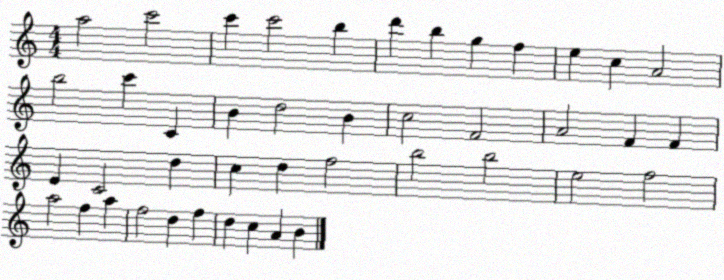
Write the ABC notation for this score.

X:1
T:
M:4/4
L:1/8
K:C
a4 c'4 | c'2 c'4 b2 | d'2 b2 g2 f2 | e2 c2 A4 |
b4 c'2 C2 | B2 d4 B2 | c4 F4 | A4 F2 F2 |
E2 C4 d2 | c2 d2 f4 | b4 b4 | e4 f4 |
a4 f2 a2 | f4 d2 f2 | d2 c2 A2 B2 |]